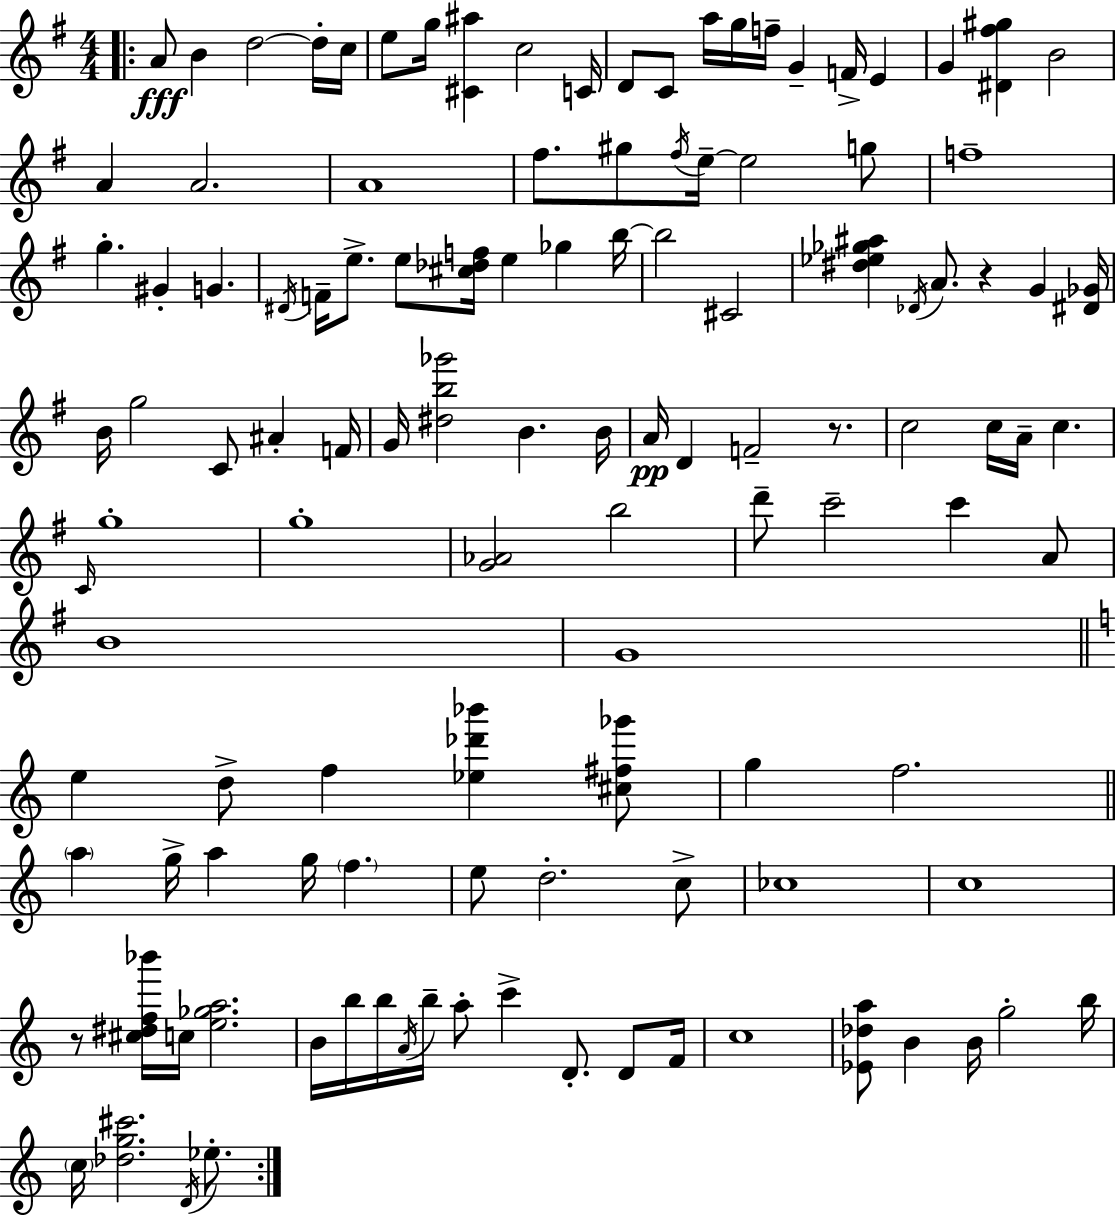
A4/e B4/q D5/h D5/s C5/s E5/e G5/s [C#4,A#5]/q C5/h C4/s D4/e C4/e A5/s G5/s F5/s G4/q F4/s E4/q G4/q [D#4,F#5,G#5]/q B4/h A4/q A4/h. A4/w F#5/e. G#5/e {F#5/s} E5/s E5/h G5/e F5/w G5/q. G#4/q G4/q. {D#4/s} F4/s E5/e. E5/e [C#5,Db5,F5]/s E5/q Gb5/q B5/s B5/h C#4/h [D#5,Eb5,Gb5,A#5]/q {Db4/s} A4/e. R/q G4/q [D#4,Gb4]/s B4/s G5/h C4/e A#4/q F4/s G4/s [D#5,B5,Gb6]/h B4/q. B4/s A4/s D4/q F4/h R/e. C5/h C5/s A4/s C5/q. {C4/s} G5/w G5/w [G4,Ab4]/h B5/h D6/e C6/h C6/q A4/e B4/w G4/w E5/q D5/e F5/q [Eb5,Db6,Bb6]/q [C#5,F#5,Gb6]/e G5/q F5/h. A5/q G5/s A5/q G5/s F5/q. E5/e D5/h. C5/e Cb5/w C5/w R/e [C#5,D#5,F5,Bb6]/s C5/s [E5,Gb5,A5]/h. B4/s B5/s B5/s {A4/s} B5/s A5/e C6/q D4/e. D4/e F4/s C5/w [Eb4,Db5,A5]/e B4/q B4/s G5/h B5/s C5/s [Db5,G5,C#6]/h. {D4/s} Eb5/e.